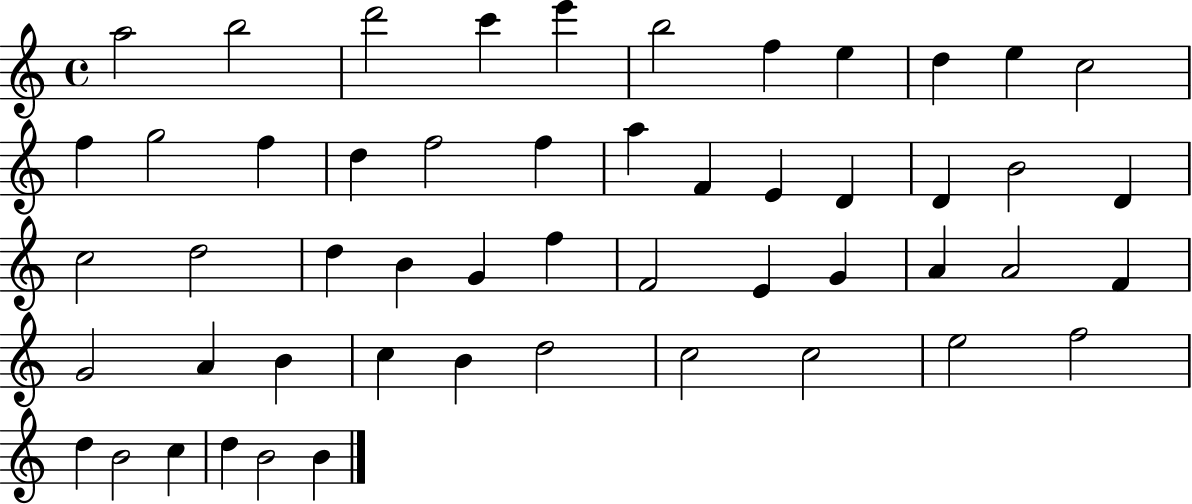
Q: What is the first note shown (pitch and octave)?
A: A5